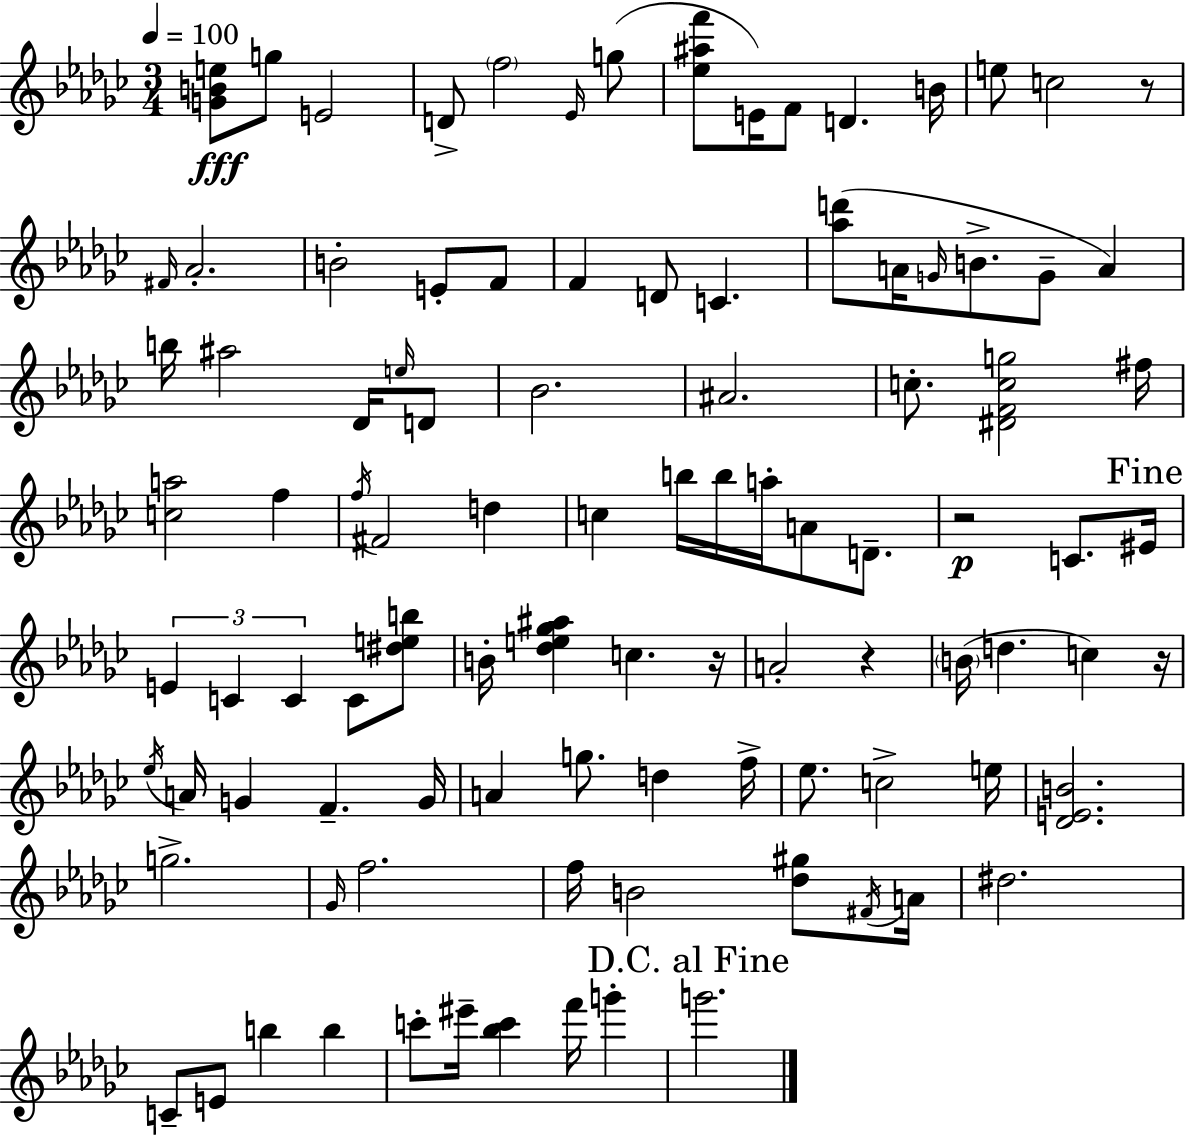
{
  \clef treble
  \numericTimeSignature
  \time 3/4
  \key ees \minor
  \tempo 4 = 100
  <g' b' e''>8\fff g''8 e'2 | d'8-> \parenthesize f''2 \grace { ees'16 }( g''8 | <ees'' ais'' f'''>8 e'16) f'8 d'4. b'16 | e''8 c''2 r8 | \break \grace { fis'16 } aes'2.-. | b'2-. e'8-. f'8 | f'4 d'8 c'4. | <aes'' d'''>8( a'16 \grace { g'16 } b'8.-> g'8-- a'4) | \break b''16 ais''2 des'16 \grace { e''16 } d'8 | bes'2. | ais'2. | c''8.-. <dis' f' c'' g''>2 fis''16 | \break <c'' a''>2 f''4 | \acciaccatura { f''16 } fis'2 d''4 | c''4 b''16 b''16 a''16-. a'8 d'8.-- | r2\p c'8. eis'16 | \break \once \override Score.RehearsalMark.break-visibility = #begin-of-line-invisible \once \override Score.RehearsalMark.self-alignment-X = #RIGHT \mark "Fine" \tuplet 3/2 { e'4 c'4 c'4 } c'8 <dis'' e'' b''>8 | b'16-. <des'' e'' ges'' ais''>4 c''4. r16 | a'2-. r4 | \parenthesize b'16( d''4. c''4) r16 | \break \acciaccatura { ees''16 } a'16 g'4 f'4.-- g'16 | a'4 g''8. d''4 f''16-> | ees''8. c''2-> e''16 | <des' e' b'>2. | \break g''2.-> | \grace { ges'16 } f''2. | f''16 b'2 <des'' gis''>8 \acciaccatura { fis'16 } a'16 | dis''2. | \break c'8-- e'8 b''4 b''4 | c'''8-. eis'''16-- <bes'' c'''>4 f'''16 g'''4-. | g'''2. | \once \override Score.RehearsalMark.break-visibility = #begin-of-line-invisible \once \override Score.RehearsalMark.self-alignment-X = #RIGHT \mark "D.C. al Fine" \bar "|."
}